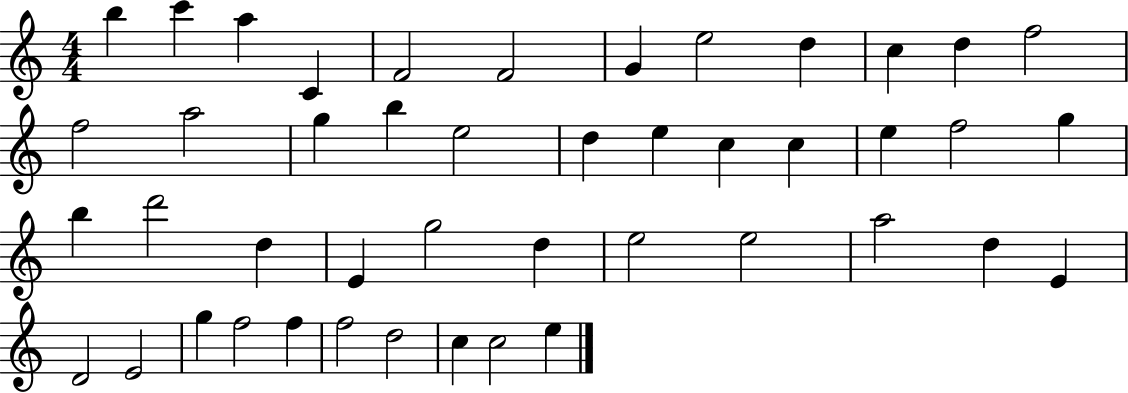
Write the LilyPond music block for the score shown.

{
  \clef treble
  \numericTimeSignature
  \time 4/4
  \key c \major
  b''4 c'''4 a''4 c'4 | f'2 f'2 | g'4 e''2 d''4 | c''4 d''4 f''2 | \break f''2 a''2 | g''4 b''4 e''2 | d''4 e''4 c''4 c''4 | e''4 f''2 g''4 | \break b''4 d'''2 d''4 | e'4 g''2 d''4 | e''2 e''2 | a''2 d''4 e'4 | \break d'2 e'2 | g''4 f''2 f''4 | f''2 d''2 | c''4 c''2 e''4 | \break \bar "|."
}